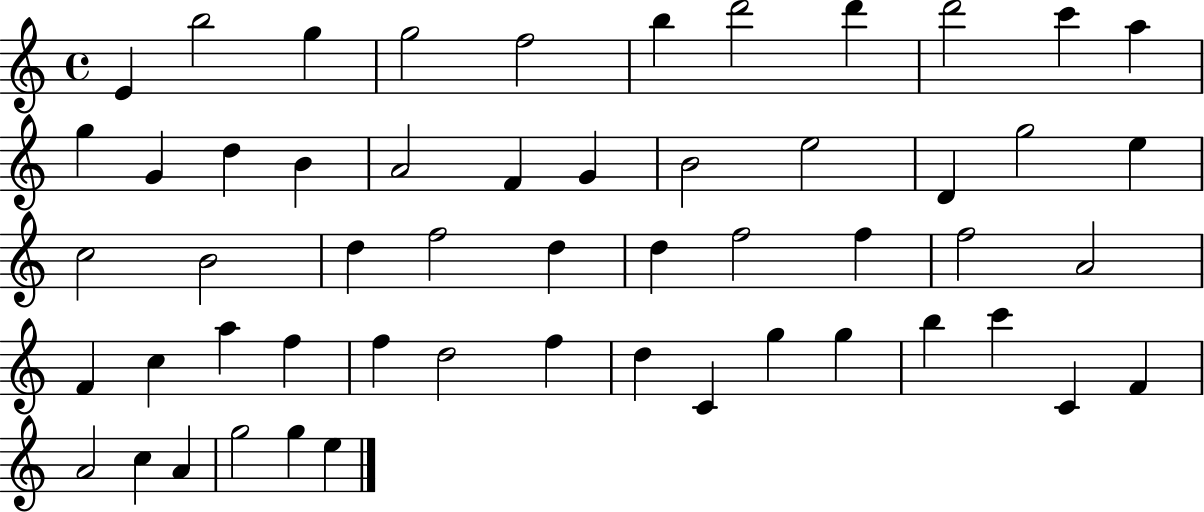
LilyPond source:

{
  \clef treble
  \time 4/4
  \defaultTimeSignature
  \key c \major
  e'4 b''2 g''4 | g''2 f''2 | b''4 d'''2 d'''4 | d'''2 c'''4 a''4 | \break g''4 g'4 d''4 b'4 | a'2 f'4 g'4 | b'2 e''2 | d'4 g''2 e''4 | \break c''2 b'2 | d''4 f''2 d''4 | d''4 f''2 f''4 | f''2 a'2 | \break f'4 c''4 a''4 f''4 | f''4 d''2 f''4 | d''4 c'4 g''4 g''4 | b''4 c'''4 c'4 f'4 | \break a'2 c''4 a'4 | g''2 g''4 e''4 | \bar "|."
}